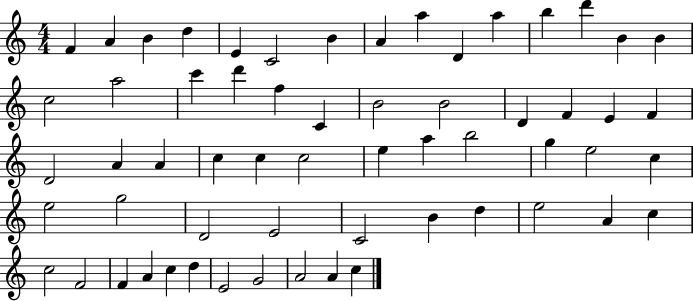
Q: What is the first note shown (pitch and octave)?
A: F4